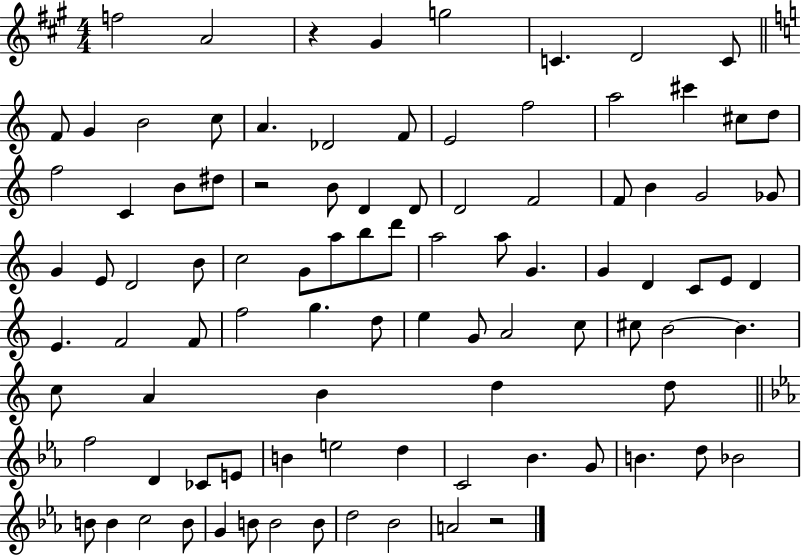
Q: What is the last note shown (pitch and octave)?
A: A4